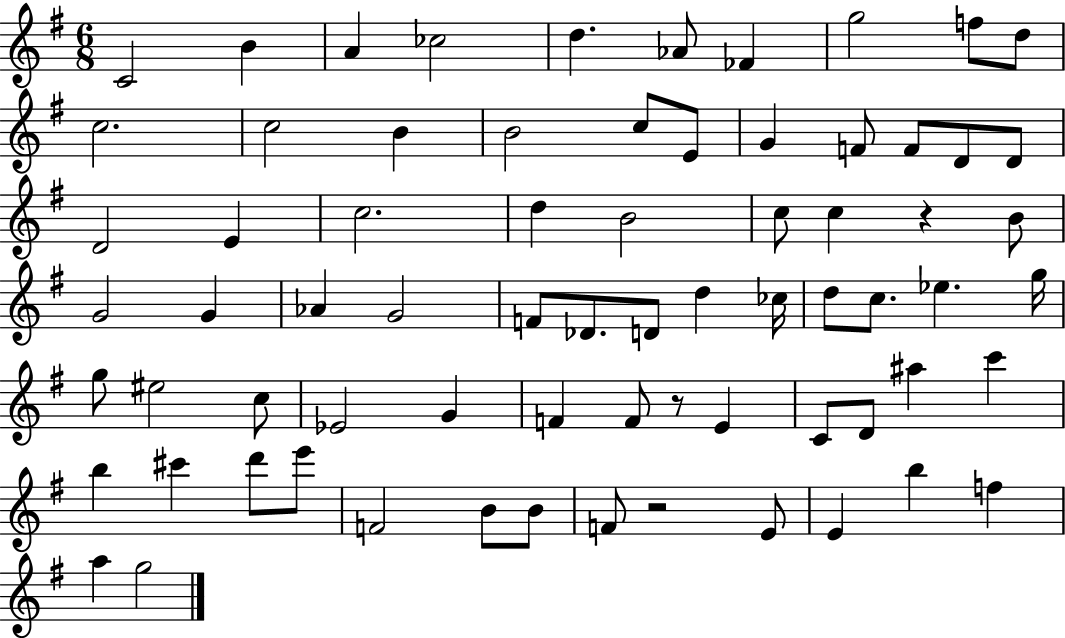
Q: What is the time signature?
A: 6/8